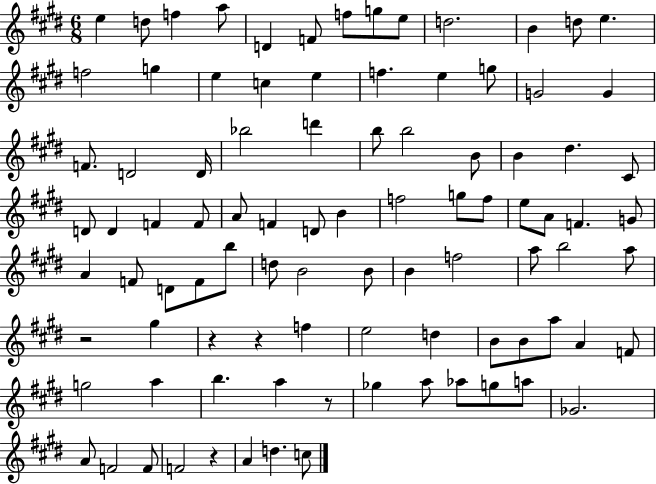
E5/q D5/e F5/q A5/e D4/q F4/e F5/e G5/e E5/e D5/h. B4/q D5/e E5/q. F5/h G5/q E5/q C5/q E5/q F5/q. E5/q G5/e G4/h G4/q F4/e. D4/h D4/s Bb5/h D6/q B5/e B5/h B4/e B4/q D#5/q. C#4/e D4/e D4/q F4/q F4/e A4/e F4/q D4/e B4/q F5/h G5/e F5/e E5/e A4/e F4/q. G4/e A4/q F4/e D4/e F4/e B5/e D5/e B4/h B4/e B4/q F5/h A5/e B5/h A5/e R/h G#5/q R/q R/q F5/q E5/h D5/q B4/e B4/e A5/e A4/q F4/e G5/h A5/q B5/q. A5/q R/e Gb5/q A5/e Ab5/e G5/e A5/e Gb4/h. A4/e F4/h F4/e F4/h R/q A4/q D5/q. C5/e